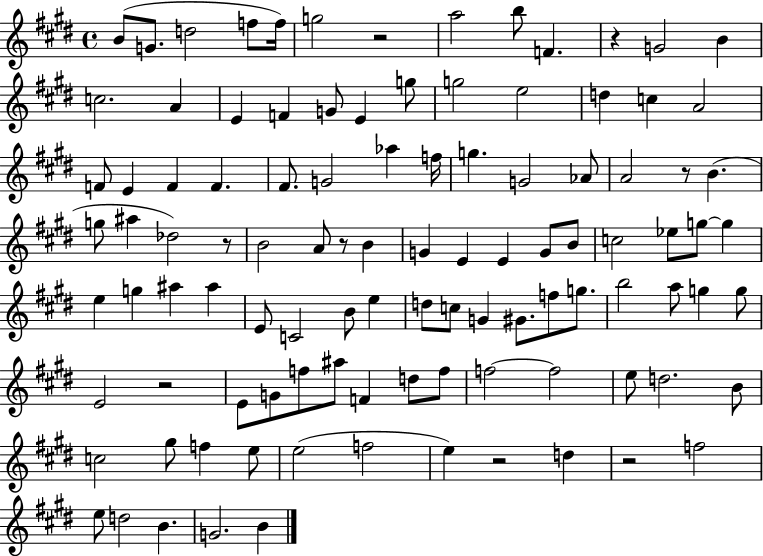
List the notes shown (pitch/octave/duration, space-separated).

B4/e G4/e. D5/h F5/e F5/s G5/h R/h A5/h B5/e F4/q. R/q G4/h B4/q C5/h. A4/q E4/q F4/q G4/e E4/q G5/e G5/h E5/h D5/q C5/q A4/h F4/e E4/q F4/q F4/q. F#4/e. G4/h Ab5/q F5/s G5/q. G4/h Ab4/e A4/h R/e B4/q. G5/e A#5/q Db5/h R/e B4/h A4/e R/e B4/q G4/q E4/q E4/q G4/e B4/e C5/h Eb5/e G5/e G5/q E5/q G5/q A#5/q A#5/q E4/e C4/h B4/e E5/q D5/e C5/e G4/q G#4/e. F5/e G5/e. B5/h A5/e G5/q G5/e E4/h R/h E4/e G4/e F5/e A#5/e F4/q D5/e F5/e F5/h F5/h E5/e D5/h. B4/e C5/h G#5/e F5/q E5/e E5/h F5/h E5/q R/h D5/q R/h F5/h E5/e D5/h B4/q. G4/h. B4/q